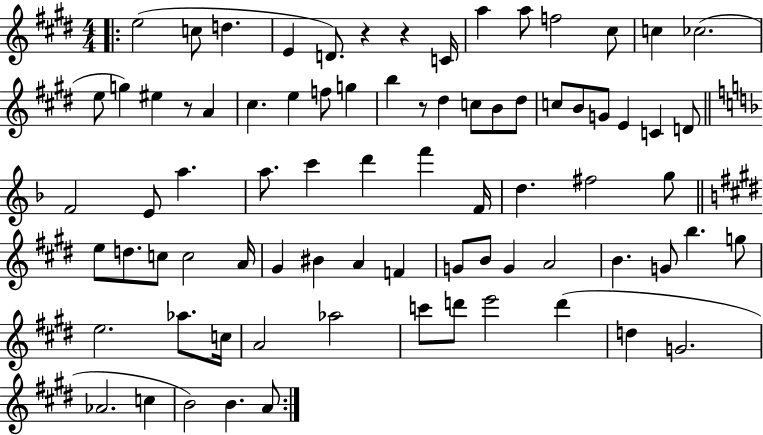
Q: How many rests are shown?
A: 4